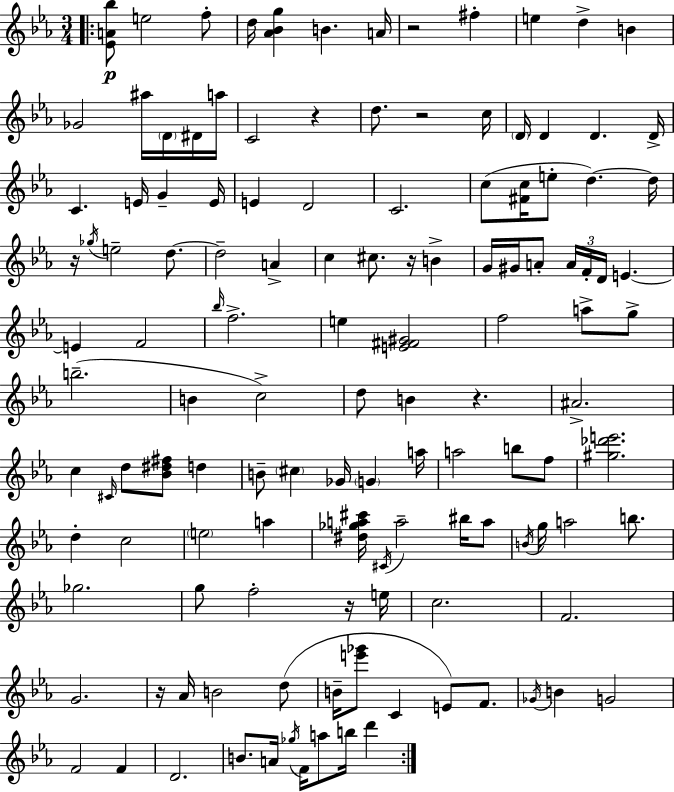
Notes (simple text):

[Eb4,A4,Bb5]/e E5/h F5/e D5/s [Ab4,Bb4,G5]/q B4/q. A4/s R/h F#5/q E5/q D5/q B4/q Gb4/h A#5/s D4/s D#4/s A5/s C4/h R/q D5/e. R/h C5/s D4/s D4/q D4/q. D4/s C4/q. E4/s G4/q E4/s E4/q D4/h C4/h. C5/e [F#4,C5]/s E5/e D5/q. D5/s R/s {Gb5/s} E5/h D5/e. D5/h A4/q C5/q C#5/e. R/s B4/q G4/s G#4/s A4/e 3(A4/s F4/s D4/s) E4/q. E4/q F4/h {Bb5/s} F5/h. E5/q [E4,F#4,G#4]/h F5/h A5/e G5/e B5/h. B4/q C5/h D5/e B4/q R/q. A#4/h. C5/q {C#4/s} D5/e [Bb4,D#5,F#5]/e D5/q B4/e C#5/q Gb4/s G4/q A5/s A5/h B5/e F5/e [G#5,Db6,E6]/h. D5/q C5/h E5/h A5/q [D#5,Gb5,A5,C#6]/s {C#4/s} A5/h B#5/s A5/e {B4/s} G5/s A5/h B5/e. Gb5/h. G5/e F5/h R/s E5/s C5/h. F4/h. G4/h. R/s Ab4/s B4/h D5/e B4/s [E6,Gb6]/e C4/q E4/e F4/e. {Gb4/s} B4/q G4/h F4/h F4/q D4/h. B4/e. A4/s {Gb5/s} F4/s A5/e B5/s D6/q